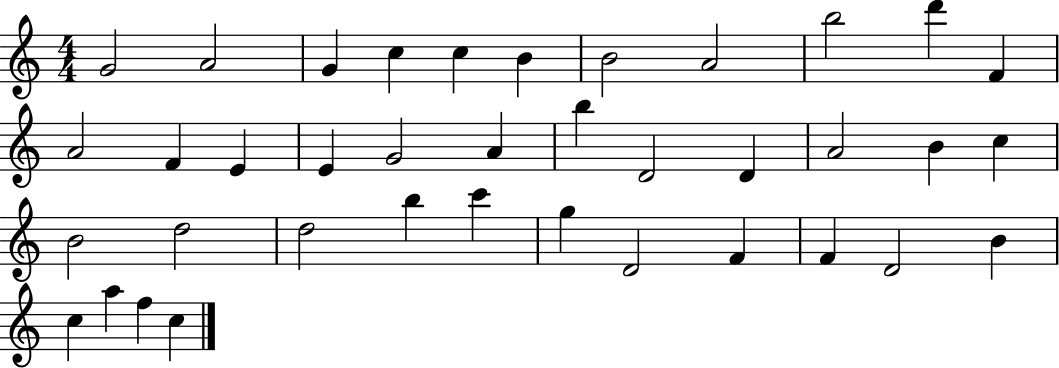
G4/h A4/h G4/q C5/q C5/q B4/q B4/h A4/h B5/h D6/q F4/q A4/h F4/q E4/q E4/q G4/h A4/q B5/q D4/h D4/q A4/h B4/q C5/q B4/h D5/h D5/h B5/q C6/q G5/q D4/h F4/q F4/q D4/h B4/q C5/q A5/q F5/q C5/q